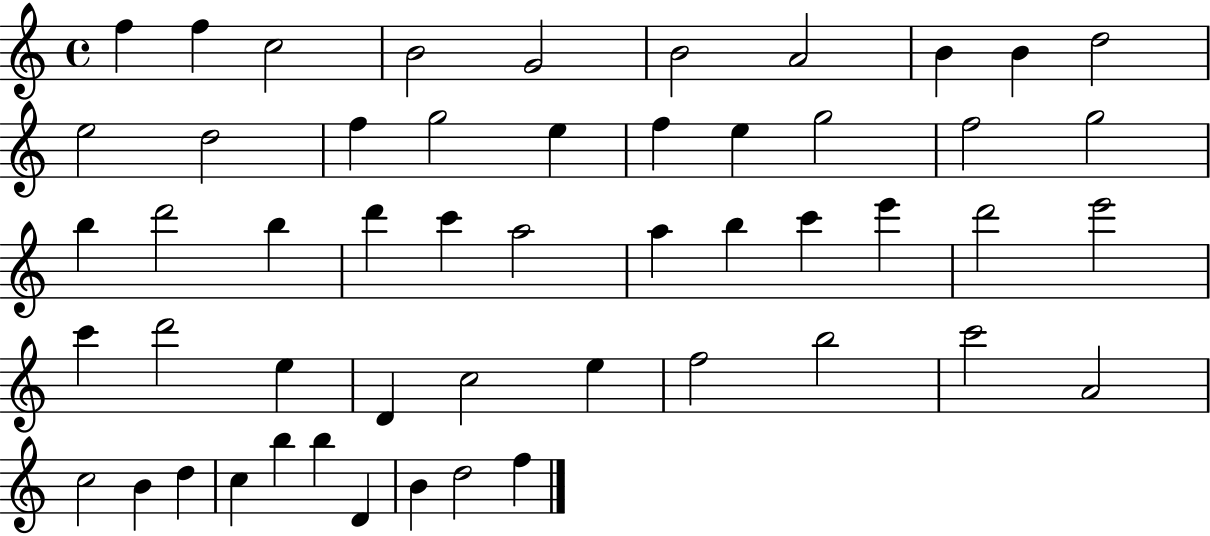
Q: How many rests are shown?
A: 0